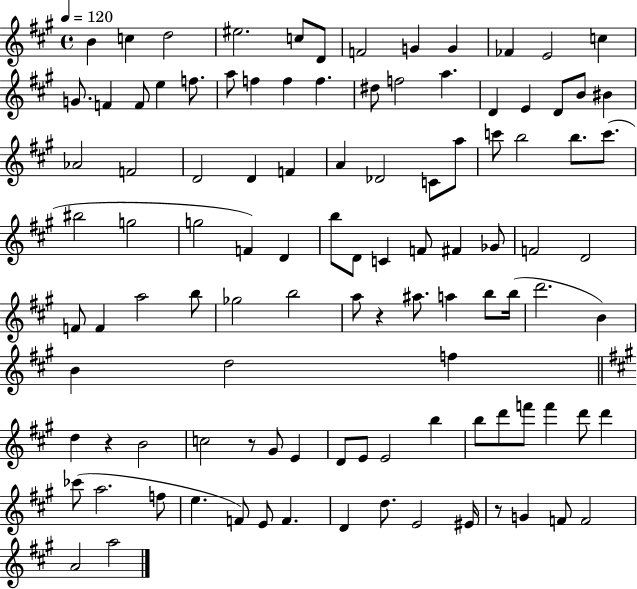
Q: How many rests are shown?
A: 4